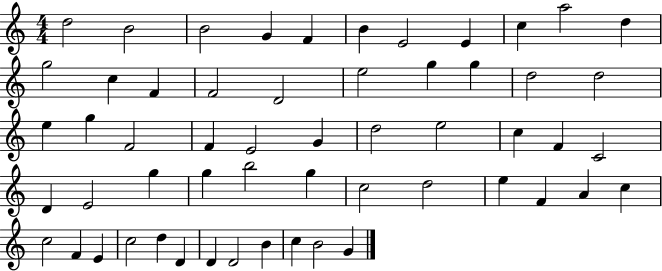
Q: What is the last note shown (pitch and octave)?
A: G4